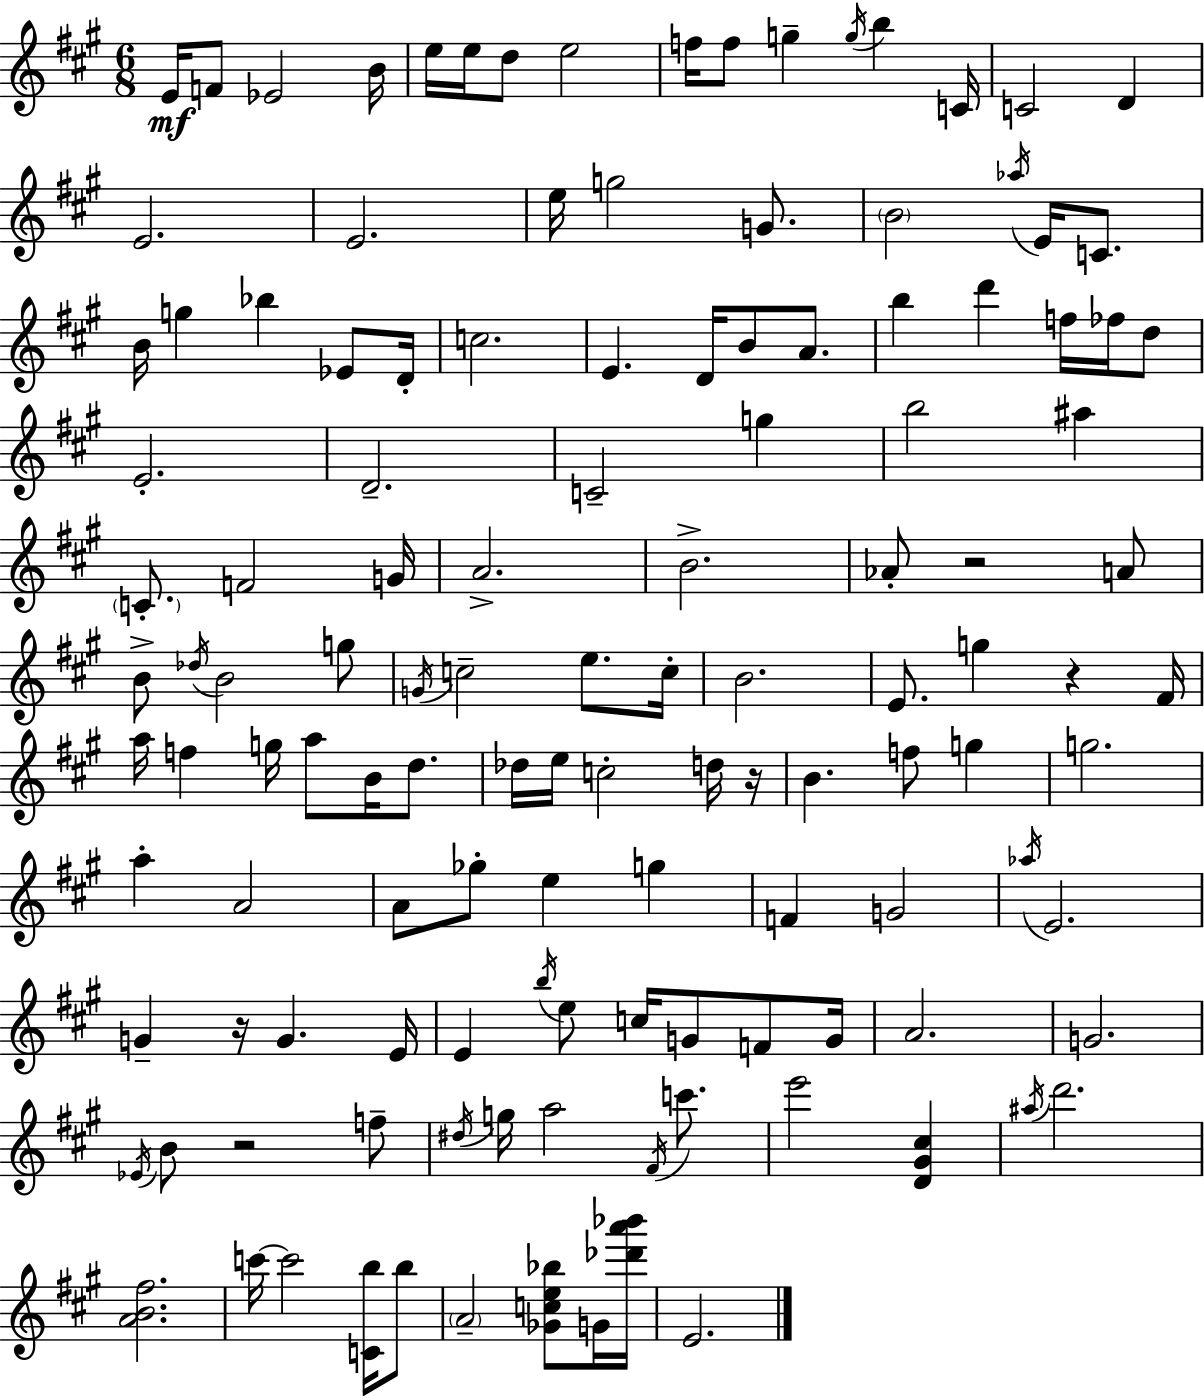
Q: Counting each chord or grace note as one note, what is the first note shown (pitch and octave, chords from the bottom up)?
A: E4